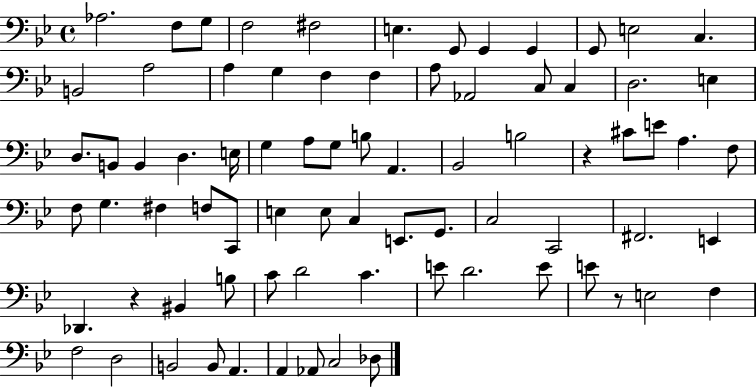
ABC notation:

X:1
T:
M:C
L:1/8
K:Bb clef=bass
_A,6 F, G, | F,4 ^F,4 | =E,3 G,, G,,2 G,,2 | G,, =E,4 C,3 |
=B,,4 A,4 | A,2 G,2 F,2 F,2 | A, _A,,4 C, C,2 | D,6 =E,2 |
D,3/2 =B,, =B,,2 D,3 =E,/2 | G,2 A, G, =B, A,,3 | B,,4 =B,4 | z2 ^C =E A,3 F, |
F, G,3 ^F,2 =F, C,, | =E,2 =E, C,2 =E,,3/2 G,,3/2 | C,4 C,,4 | ^F,,6 =E,,2 |
_D,,3 z2 ^B,,2 =B, | C D4 C3 | =E D6 =E | =E z =E,4 F,2 |
F,4 D,4 | =B,,4 =B,, A,,3 | A,,2 _A,, C,4 _D, |]